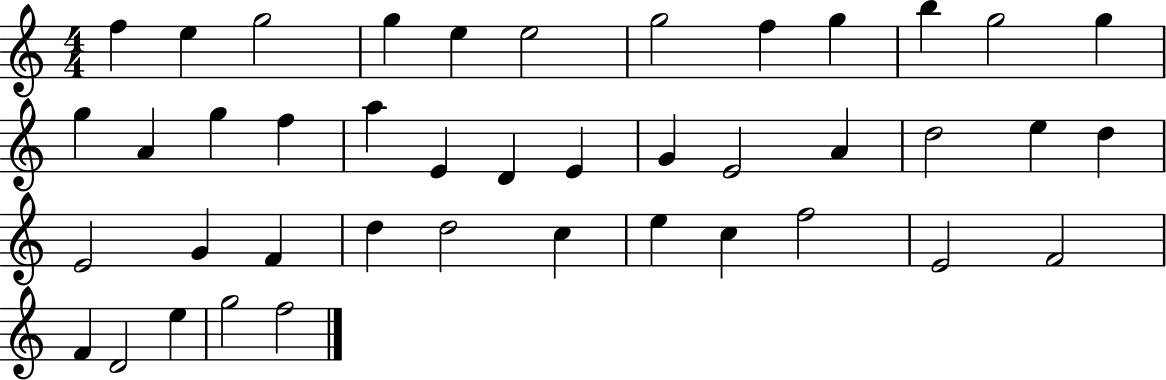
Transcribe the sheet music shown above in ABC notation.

X:1
T:
M:4/4
L:1/8
K:C
f2 e2 g4 | g2 e2 e4 | g4 f2 g2 | b2 g4 g2 |
g2 A2 g2 f2 | a2 E2 D2 E2 | G2 E4 A2 | d4 e2 d2 |
E4 G2 F2 | d2 d4 c2 | e2 c2 f4 | E4 F4 |
F2 D4 e2 | g4 f4 |]